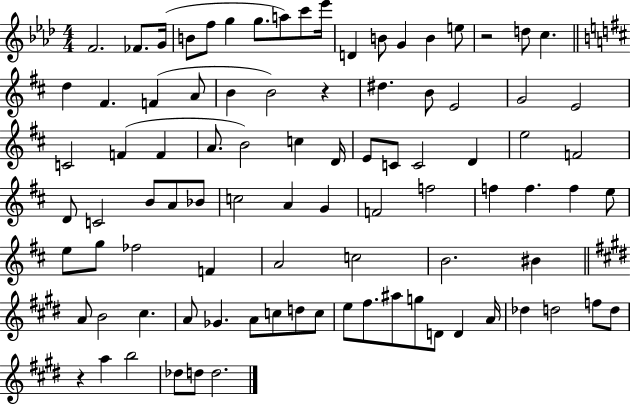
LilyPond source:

{
  \clef treble
  \numericTimeSignature
  \time 4/4
  \key aes \major
  f'2. fes'8. g'16( | b'8 f''8 g''4 g''8. a''8) c'''8 ees'''16 | d'4 b'8 g'4 b'4 e''8 | r2 d''8 c''4. | \break \bar "||" \break \key d \major d''4 fis'4. f'4( a'8 | b'4 b'2) r4 | dis''4. b'8 e'2 | g'2 e'2 | \break c'2 f'4( f'4 | a'8. b'2) c''4 d'16 | e'8 c'8 c'2 d'4 | e''2 f'2 | \break d'8 c'2 b'8 a'8 bes'8 | c''2 a'4 g'4 | f'2 f''2 | f''4 f''4. f''4 e''8 | \break e''8 g''8 fes''2 f'4 | a'2 c''2 | b'2. bis'4 | \bar "||" \break \key e \major a'8 b'2 cis''4. | a'8 ges'4. a'8 c''8 d''8 c''8 | e''8 fis''8. ais''8 g''8 d'8 d'4 a'16 | des''4 d''2 f''8 d''8 | \break r4 a''4 b''2 | des''8 d''8 d''2. | \bar "|."
}